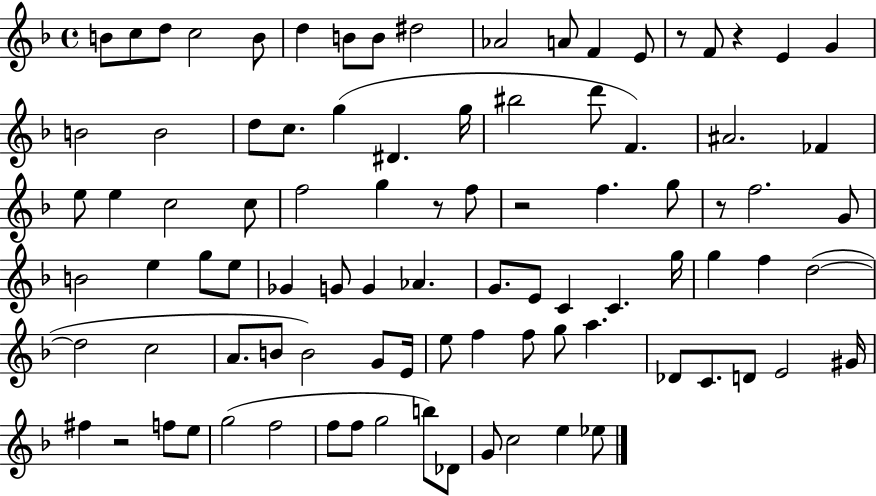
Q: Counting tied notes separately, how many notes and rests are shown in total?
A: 92